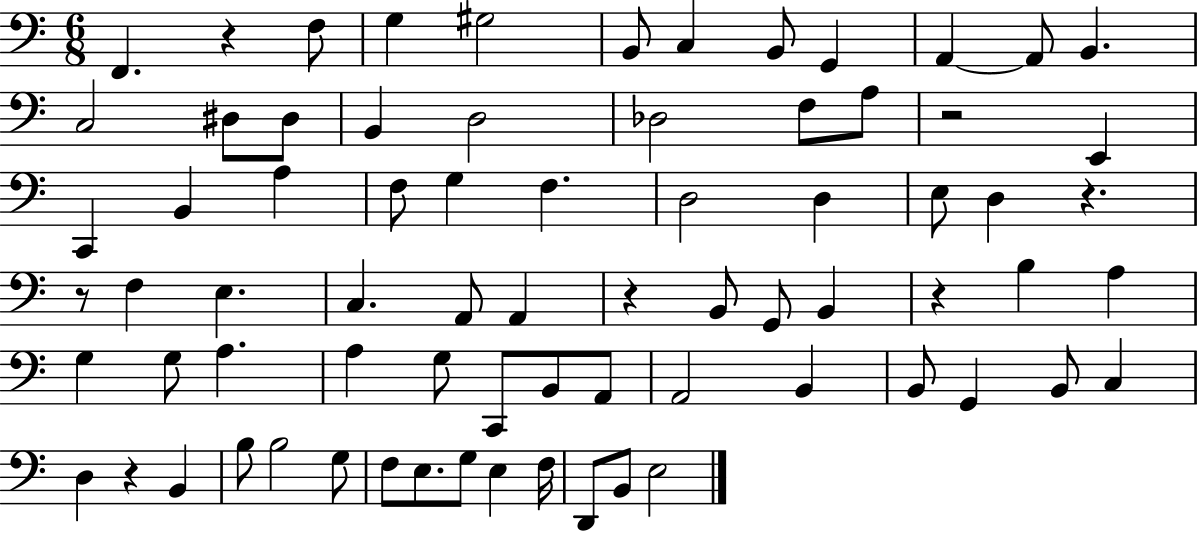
X:1
T:
M:6/8
L:1/8
K:C clef=bass
F,,3 z2 F, | G,2 ^G,4 | B,, C,2 B,, G,,2 | A,,2- A,, B,,3 |
C,4 ^D, ^D, | B,,2 D,4 | _D,4 F, A, | z4 E,,2 |
C,,2 B,,2 A,2 | F, G,2 F,3 | D,4 D,2 | E, D,2 z3 |
z F,2 E,3 | C,3 A,, A,,2 | z2 B,, G,, B,,2 | z2 B,2 A,2 |
G,2 G, A,3 | A,2 G, C,, B,, A,, | A,,4 B,,2 | B,, G,,2 B,, C,2 |
D,2 z2 B,,2 | B, B,4 G, | F, E,3/2 G, E,2 F,/2 | D,, B,, E,4 |]